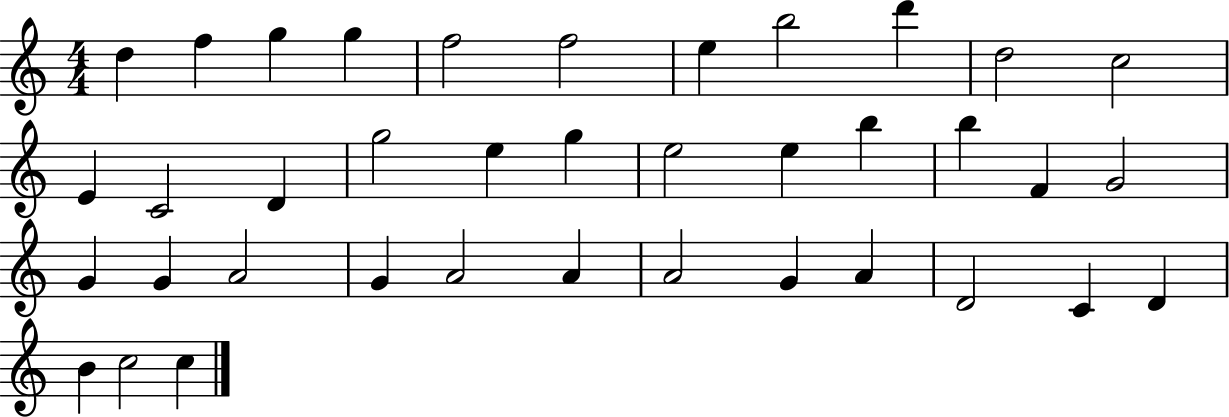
D5/q F5/q G5/q G5/q F5/h F5/h E5/q B5/h D6/q D5/h C5/h E4/q C4/h D4/q G5/h E5/q G5/q E5/h E5/q B5/q B5/q F4/q G4/h G4/q G4/q A4/h G4/q A4/h A4/q A4/h G4/q A4/q D4/h C4/q D4/q B4/q C5/h C5/q